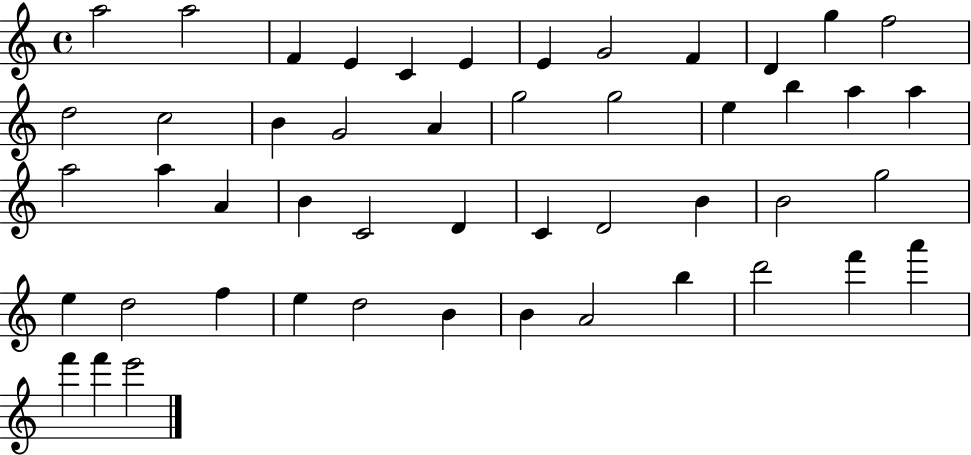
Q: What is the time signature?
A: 4/4